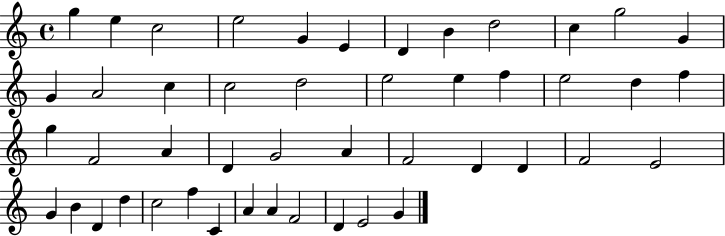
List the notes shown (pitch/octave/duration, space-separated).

G5/q E5/q C5/h E5/h G4/q E4/q D4/q B4/q D5/h C5/q G5/h G4/q G4/q A4/h C5/q C5/h D5/h E5/h E5/q F5/q E5/h D5/q F5/q G5/q F4/h A4/q D4/q G4/h A4/q F4/h D4/q D4/q F4/h E4/h G4/q B4/q D4/q D5/q C5/h F5/q C4/q A4/q A4/q F4/h D4/q E4/h G4/q